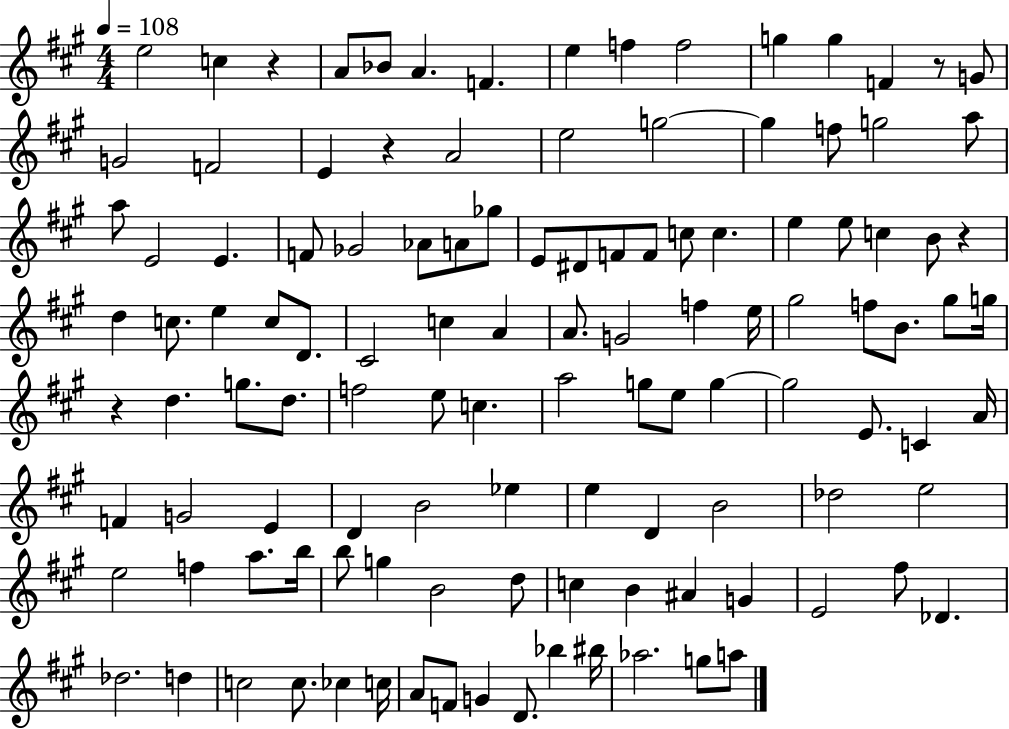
X:1
T:
M:4/4
L:1/8
Q:1/4=108
K:A
e4 =c2 z2 | A _B A3 =F3 | e2 =f2 =f4 | =g2 =g2 =F2 z =G |
=G4 =F4 | E2 z2 A4 | e4 =g4- | =g2 =f =g4 a |
a E4 E3 | =F _G4 _A =A _g | E ^D =F =F =c =c3 | e2 e =c2 B z2 |
d2 =c3/2 e2 =c D3/2 | C4 =c2 A2 | A3/2 =G4 =f2 e/2 | g4 =f B3/2 g =g/2 |
z2 d3 =g3/2 d3/2 | =f4 e =c3 | a4 =g e =g2- | =g4 E3/2 =C2 A/2 |
=F2 =G4 E2 | D2 B4 _e2 | e2 D2 B4 | _d4 e4 |
e4 =f2 a3/2 b/2 | b =g2 B4 d | =c2 B2 ^A2 =G2 | E4 f _D3 |
_d6 =d2 | =c4 =c3/2 _c2 =c/2 | A =F =G2 D3/2 _b2 ^b/2 | _a6 =g =a |]